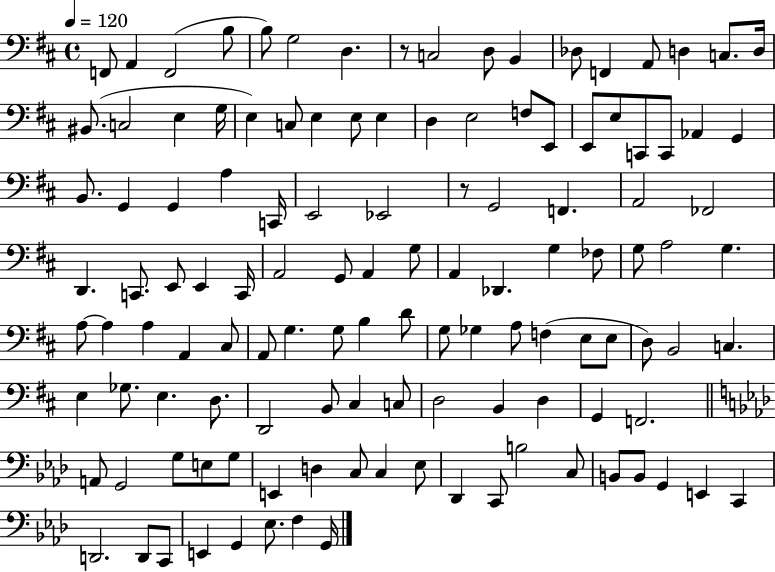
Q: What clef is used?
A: bass